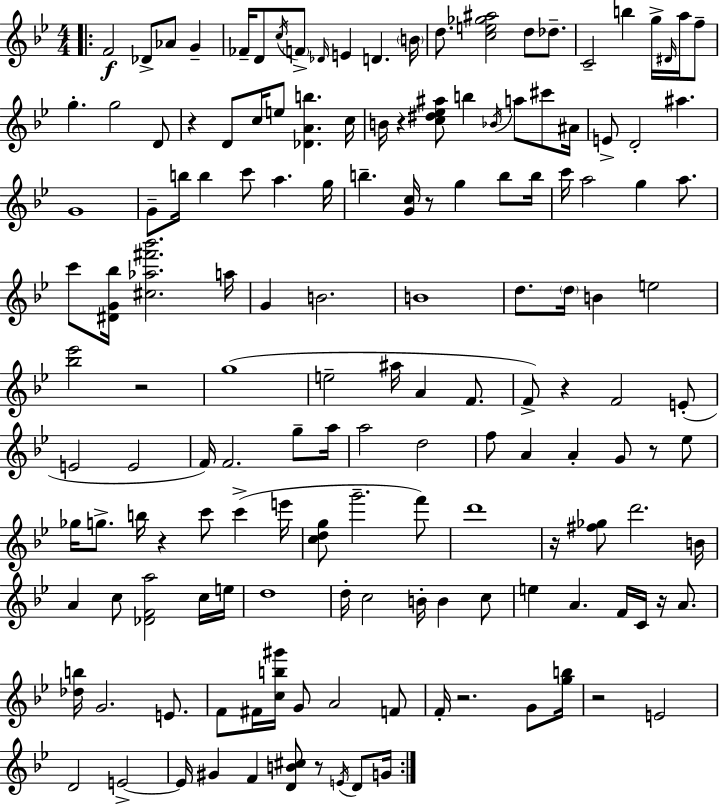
F4/h Db4/e Ab4/e G4/q Fb4/s D4/e {C5/s} F4/e {Db4/s} E4/q D4/q. B4/s D5/e. [C5,E5,Gb5,A#5]/h D5/e Db5/e. C4/h B5/q G5/s {D#4/s} A5/s F5/e G5/q. G5/h D4/e R/q D4/e C5/s E5/e [Db4,A4,B5]/q. C5/s B4/s R/q [C5,D#5,Eb5,A#5]/e B5/q {Bb4/s} A5/e C#6/e A#4/s E4/e D4/h A#5/q. G4/w G4/e B5/s B5/q C6/e A5/q. G5/s B5/q. [G4,C5]/s R/e G5/q B5/e B5/s C6/s A5/h G5/q A5/e. C6/e [D#4,G4,Bb5]/s [C#5,Ab5,F#6,Bb6]/h. A5/s G4/q B4/h. B4/w D5/e. D5/s B4/q E5/h [Bb5,Eb6]/h R/h G5/w E5/h A#5/s A4/q F4/e. F4/e R/q F4/h E4/e E4/h E4/h F4/s F4/h. G5/e A5/s A5/h D5/h F5/e A4/q A4/q G4/e R/e Eb5/e Gb5/s G5/e. B5/s R/q C6/e C6/q E6/s [C5,D5,G5]/e G6/h. F6/e D6/w R/s [F#5,Gb5]/e D6/h. B4/s A4/q C5/e [Db4,F4,A5]/h C5/s E5/s D5/w D5/s C5/h B4/s B4/q C5/e E5/q A4/q. F4/s C4/s R/s A4/e. [Db5,B5]/s G4/h. E4/e. F4/e F#4/s [C5,B5,G#6]/s G4/e A4/h F4/e F4/s R/h. G4/e [G5,B5]/s R/h E4/h D4/h E4/h E4/s G#4/q F4/q [D4,B4,C#5]/e R/e {E4/s} D4/e G4/s